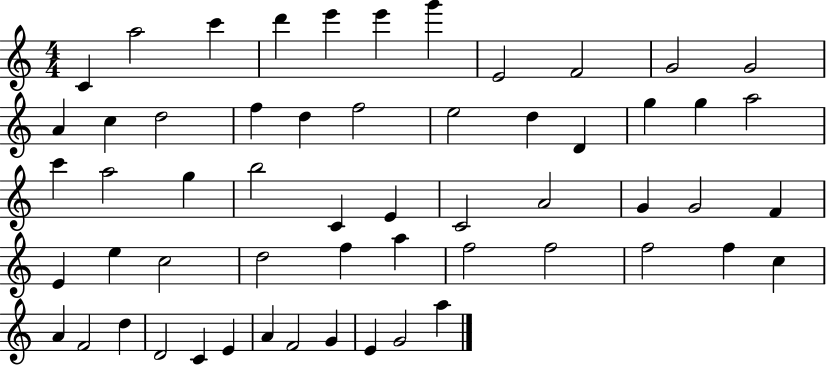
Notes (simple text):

C4/q A5/h C6/q D6/q E6/q E6/q G6/q E4/h F4/h G4/h G4/h A4/q C5/q D5/h F5/q D5/q F5/h E5/h D5/q D4/q G5/q G5/q A5/h C6/q A5/h G5/q B5/h C4/q E4/q C4/h A4/h G4/q G4/h F4/q E4/q E5/q C5/h D5/h F5/q A5/q F5/h F5/h F5/h F5/q C5/q A4/q F4/h D5/q D4/h C4/q E4/q A4/q F4/h G4/q E4/q G4/h A5/q